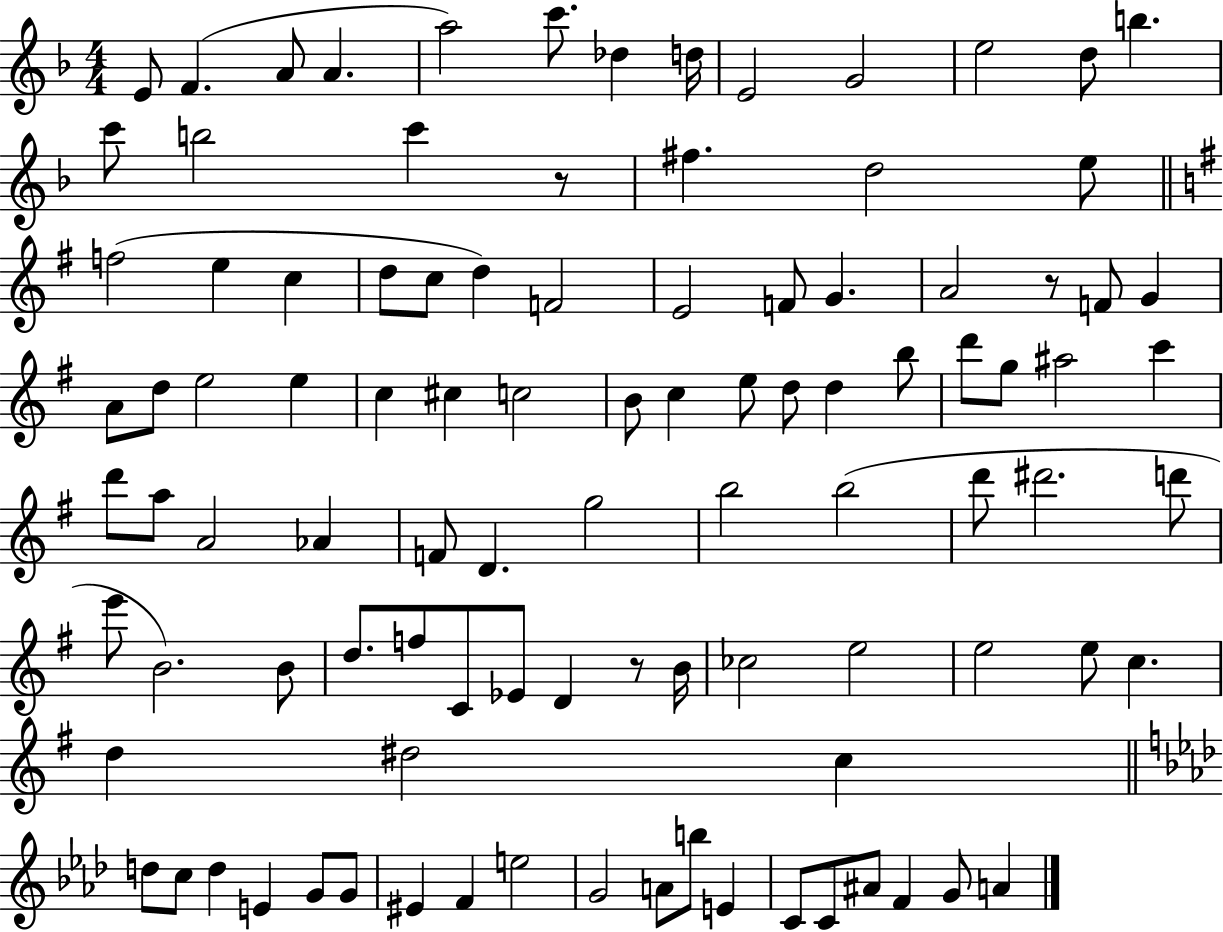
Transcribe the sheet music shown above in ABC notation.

X:1
T:
M:4/4
L:1/8
K:F
E (F3 A A3 | a4) c'3/2 _d2 =d/2 | E4 G4 | e4 d =b3 |
c' =b4 c'2 z | ^f3 d4 e ||
K:Em
(=f4 e2 c2 | d c d2) =F4 | E4 =F G3 | A4 z =F G2 |
A d e4 e2 | c2 ^c2 =c4 | B c2 e d d2 b | d' g ^a4 c'2 |
d' a A4 _A2 | =F D3 g4 | b4 (b4 | d' ^d'6 =d' |
e' B6) B | d3/2 =f C _E D2 z B/2 | _c4 e4 | e4 e c3 |
d2 ^d4 c2 ||
K:Ab
=d c =d2 =E2 G G | ^E2 F2 =e4 | G4 =A =b =E2 | C C ^A F2 G =A2 |]